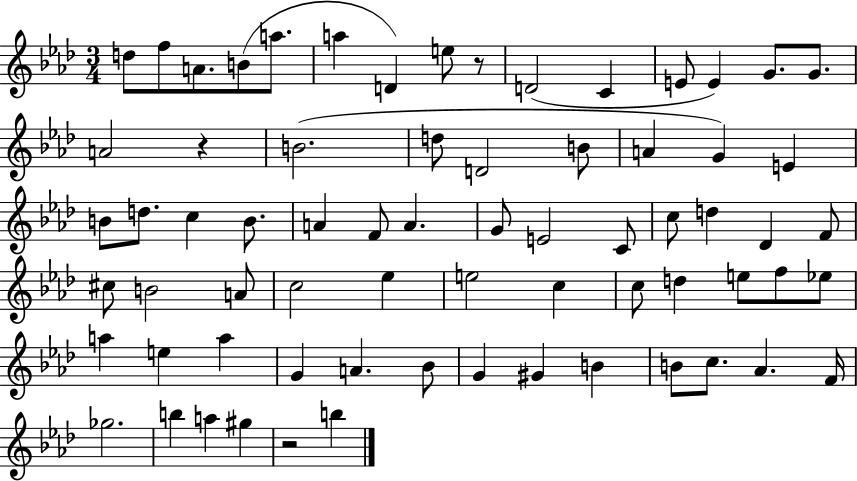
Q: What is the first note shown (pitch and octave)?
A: D5